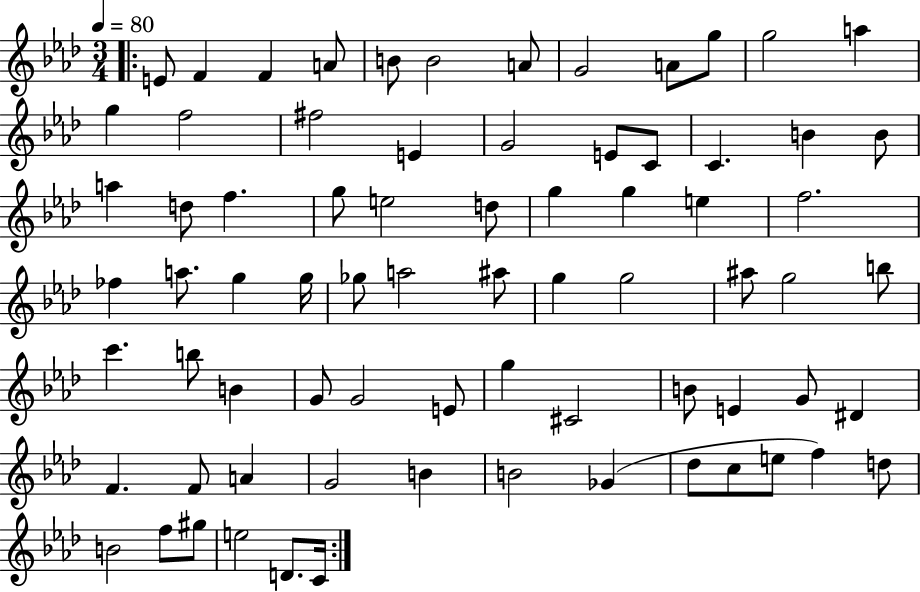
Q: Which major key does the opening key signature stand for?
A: Ab major